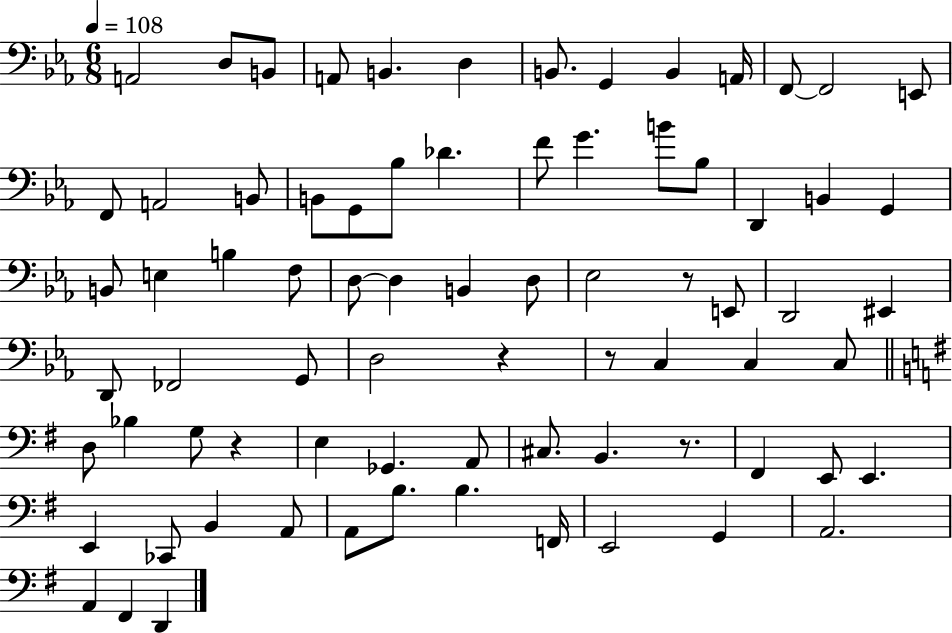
{
  \clef bass
  \numericTimeSignature
  \time 6/8
  \key ees \major
  \tempo 4 = 108
  a,2 d8 b,8 | a,8 b,4. d4 | b,8. g,4 b,4 a,16 | f,8~ f,2 e,8 | \break f,8 a,2 b,8 | b,8 g,8 bes8 des'4. | f'8 g'4. b'8 bes8 | d,4 b,4 g,4 | \break b,8 e4 b4 f8 | d8~ d4 b,4 d8 | ees2 r8 e,8 | d,2 eis,4 | \break d,8 fes,2 g,8 | d2 r4 | r8 c4 c4 c8 | \bar "||" \break \key e \minor d8 bes4 g8 r4 | e4 ges,4. a,8 | cis8. b,4. r8. | fis,4 e,8 e,4. | \break e,4 ces,8 b,4 a,8 | a,8 b8. b4. f,16 | e,2 g,4 | a,2. | \break a,4 fis,4 d,4 | \bar "|."
}